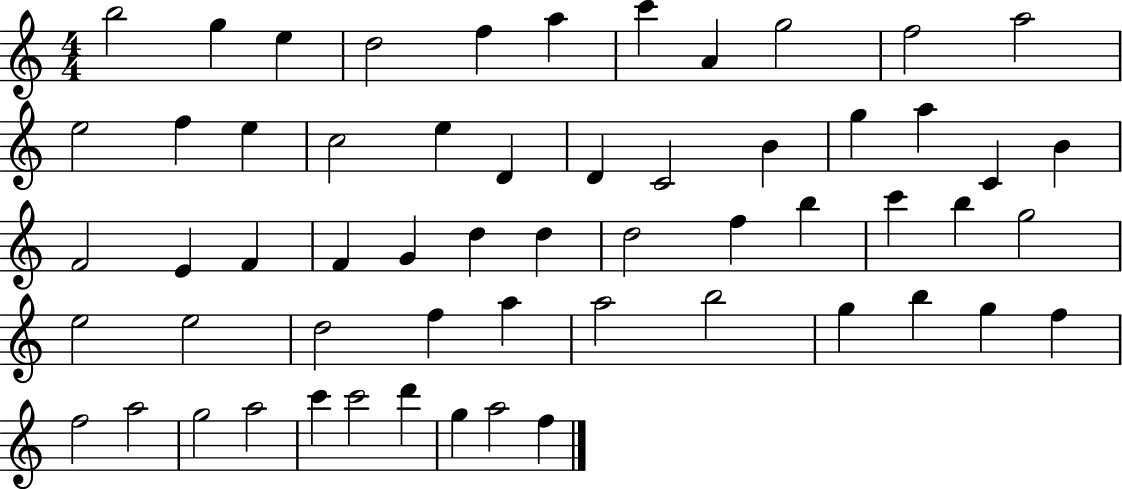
B5/h G5/q E5/q D5/h F5/q A5/q C6/q A4/q G5/h F5/h A5/h E5/h F5/q E5/q C5/h E5/q D4/q D4/q C4/h B4/q G5/q A5/q C4/q B4/q F4/h E4/q F4/q F4/q G4/q D5/q D5/q D5/h F5/q B5/q C6/q B5/q G5/h E5/h E5/h D5/h F5/q A5/q A5/h B5/h G5/q B5/q G5/q F5/q F5/h A5/h G5/h A5/h C6/q C6/h D6/q G5/q A5/h F5/q